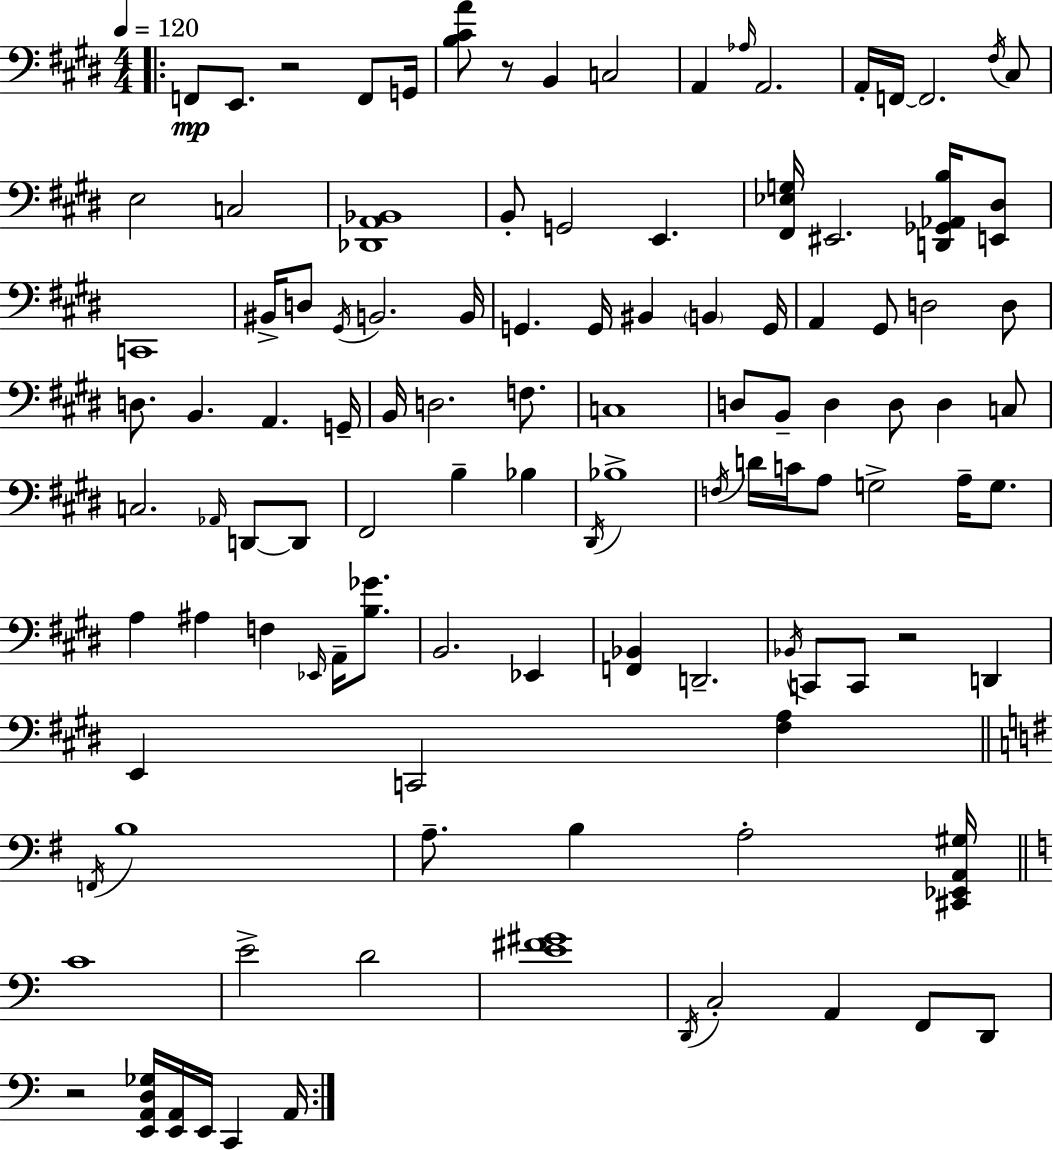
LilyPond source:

{
  \clef bass
  \numericTimeSignature
  \time 4/4
  \key e \major
  \tempo 4 = 120
  \repeat volta 2 { \bar ".|:" f,8\mp e,8. r2 f,8 g,16 | <b cis' a'>8 r8 b,4 c2 | a,4 \grace { aes16 } a,2. | a,16-. f,16~ f,2. \acciaccatura { fis16 } cis8 | \break e2 c2 | <des, a, bes,>1 | b,8-. g,2 e,4. | <fis, ees g>16 eis,2. <d, ges, aes, b>16 <e, dis>8 | \break c,1 | bis,16-> d8 \acciaccatura { gis,16 } b,2. b,16 | g,4. g,16 bis,4 \parenthesize b,4 g,16 | a,4 gis,8 d2 d8 | \break d8. b,4. a,4. g,16-- | b,16 d2. f8. | c1 | d8 b,8-- d4 d8 d4 c8 | \break c2. \grace { aes,16 } d,8~ d,8 | fis,2 b4-- bes4 | \acciaccatura { dis,16 } bes1-> | \acciaccatura { f16 } d'16 c'16 a8 g2-> a16-- g8. | \break a4 ais4 f4 \grace { ees,16 } a,16-- <b ges'>8. | b,2. ees,4 | <f, bes,>4 d,2.-- | \acciaccatura { bes,16 } c,8 c,8 r2 d,4 | \break e,4 c,2 <fis a>4 | \bar "||" \break \key g \major \acciaccatura { f,16 } b1 | a8.-- b4 a2-. <cis, ees, a, gis>16 | \bar "||" \break \key c \major c'1 | e'2-> d'2 | <e' fis' gis'>1 | \acciaccatura { d,16 } c2-. a,4 f,8 d,8 | \break r2 <e, a, d ges>16 <e, a,>16 e,16 c,4 a,16 | }
}